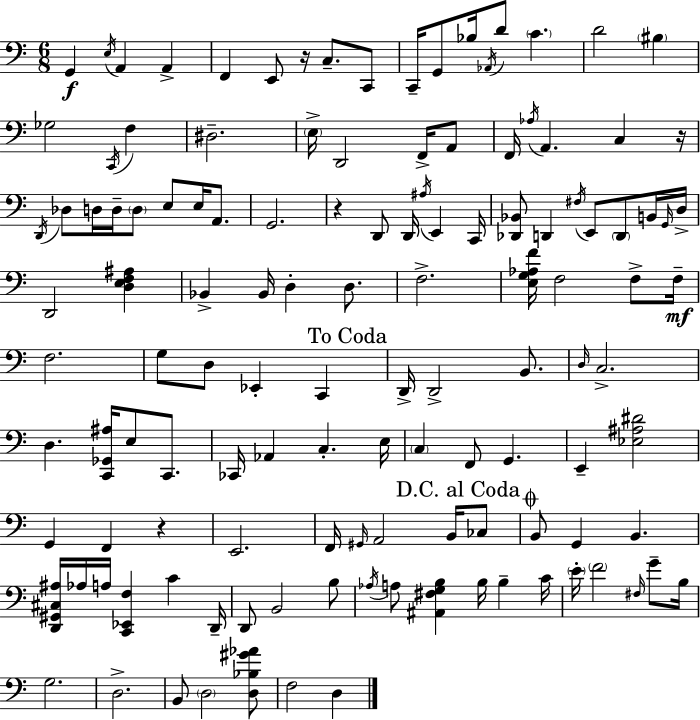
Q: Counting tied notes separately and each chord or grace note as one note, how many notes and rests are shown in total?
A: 126